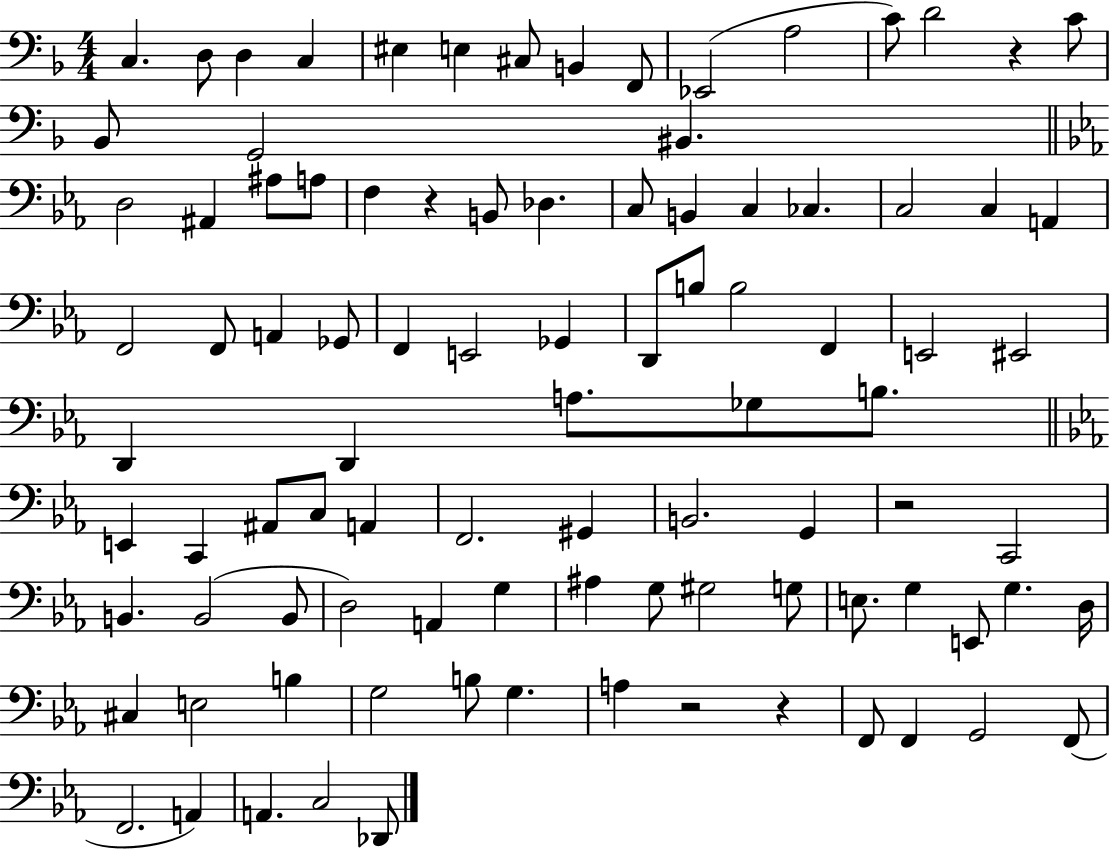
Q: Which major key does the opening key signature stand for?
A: F major